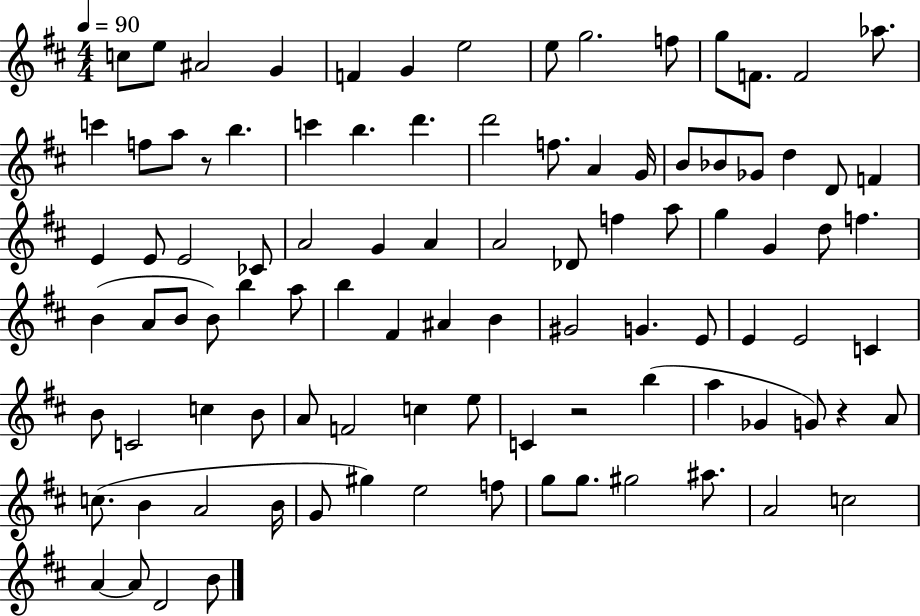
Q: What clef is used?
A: treble